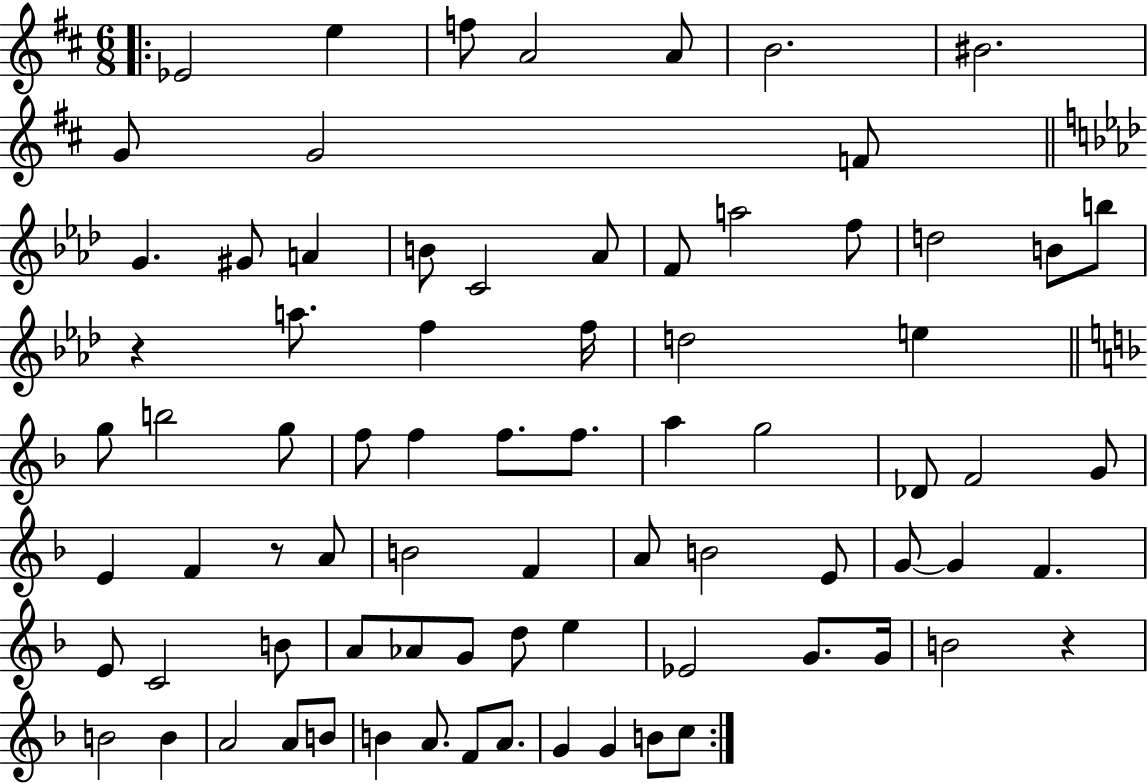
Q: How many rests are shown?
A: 3